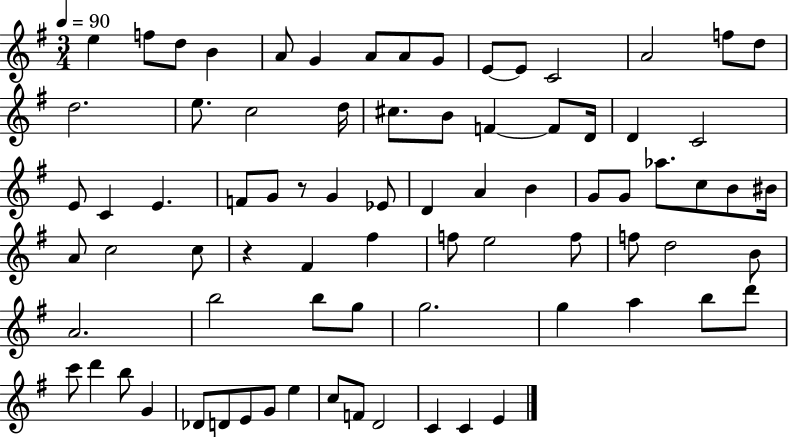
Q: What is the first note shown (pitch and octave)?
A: E5